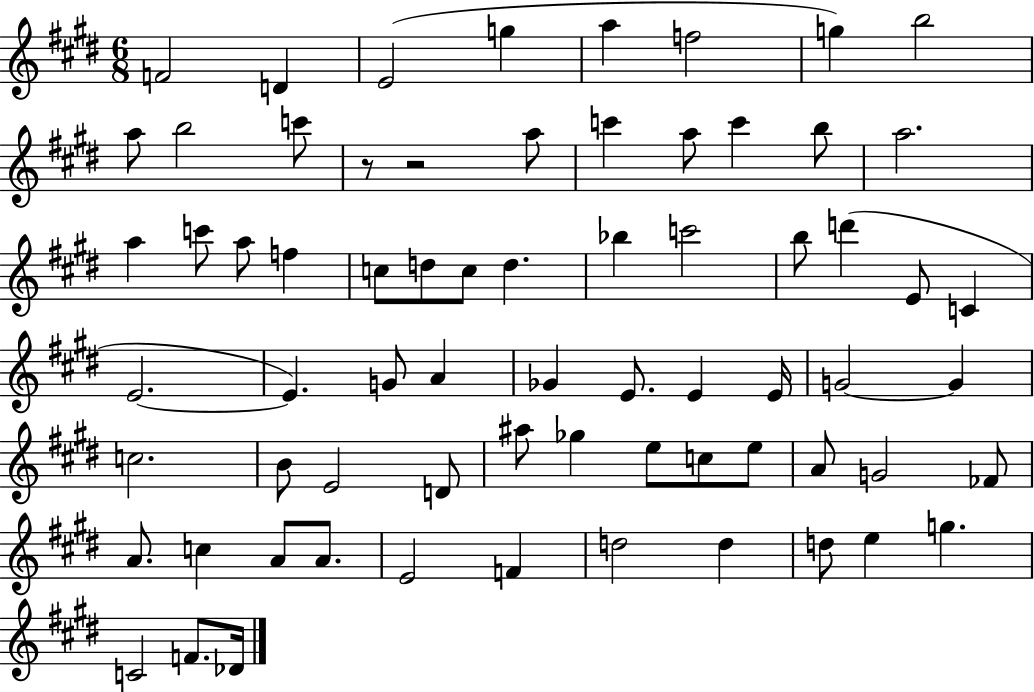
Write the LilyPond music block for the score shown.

{
  \clef treble
  \numericTimeSignature
  \time 6/8
  \key e \major
  f'2 d'4 | e'2( g''4 | a''4 f''2 | g''4) b''2 | \break a''8 b''2 c'''8 | r8 r2 a''8 | c'''4 a''8 c'''4 b''8 | a''2. | \break a''4 c'''8 a''8 f''4 | c''8 d''8 c''8 d''4. | bes''4 c'''2 | b''8 d'''4( e'8 c'4 | \break e'2.~ | e'4.) g'8 a'4 | ges'4 e'8. e'4 e'16 | g'2~ g'4 | \break c''2. | b'8 e'2 d'8 | ais''8 ges''4 e''8 c''8 e''8 | a'8 g'2 fes'8 | \break a'8. c''4 a'8 a'8. | e'2 f'4 | d''2 d''4 | d''8 e''4 g''4. | \break c'2 f'8. des'16 | \bar "|."
}